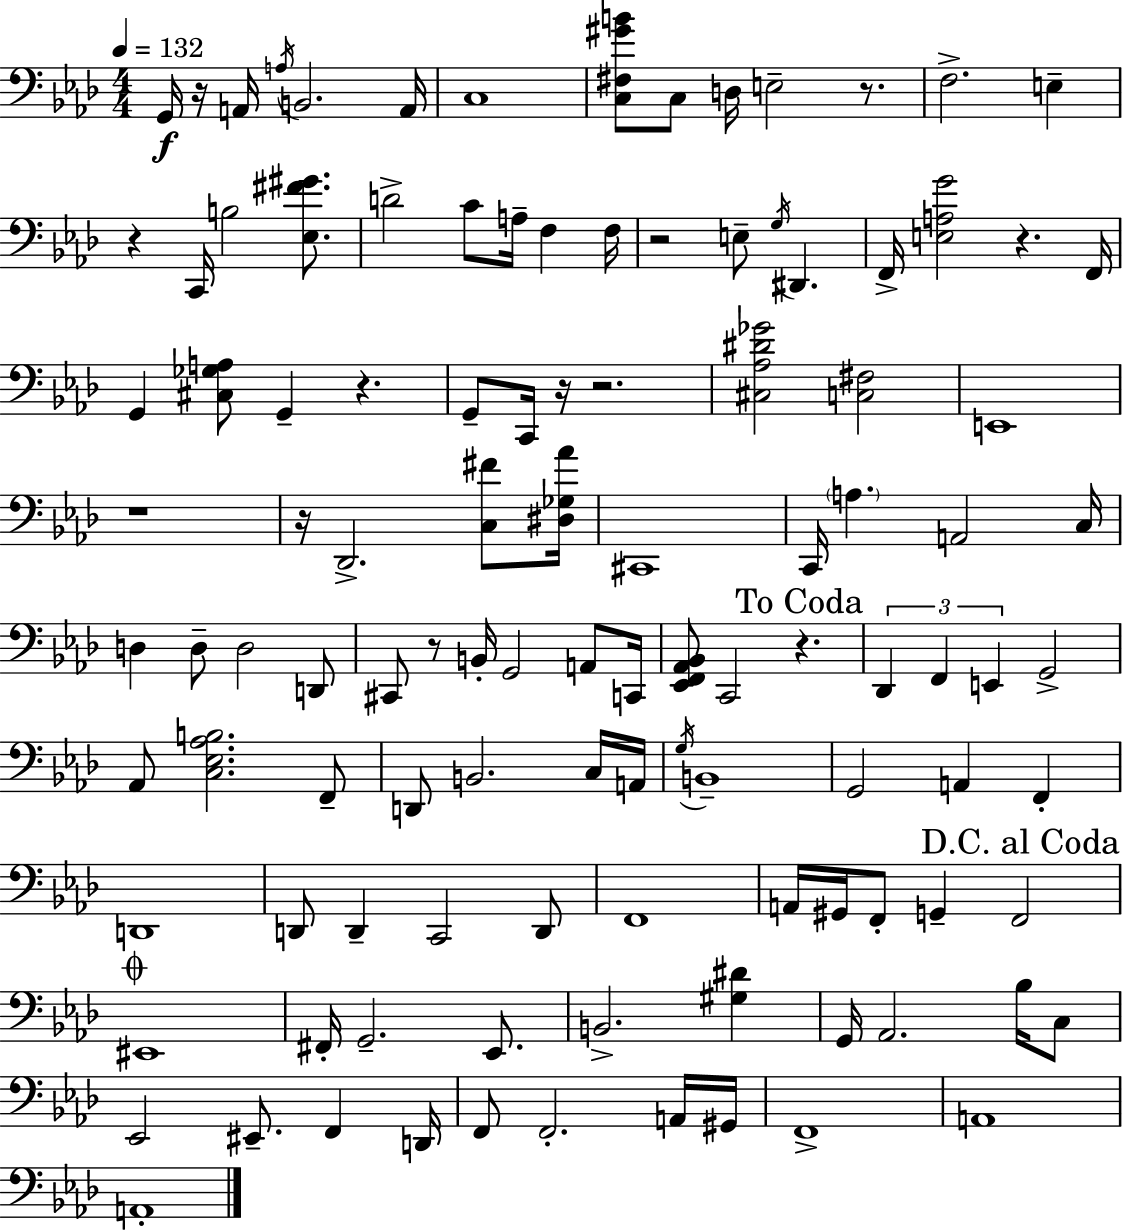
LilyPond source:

{
  \clef bass
  \numericTimeSignature
  \time 4/4
  \key aes \major
  \tempo 4 = 132
  g,16\f r16 a,16 \acciaccatura { a16 } b,2. a,16 | c1 | <c fis gis' b'>8 c8 d16 e2-- r8. | f2.-> e4-- | \break r4 c,16 b2 <ees fis' gis'>8. | d'2-> c'8 a16-- f4 f16 | r2 e8-- \acciaccatura { g16 } dis,4. | f,16-> <e a g'>2 r4. f,16 | \break g,4 <cis ges a>8 g,4-- r4. | g,8-- c,16 r16 r2. | <cis aes dis' ges'>2 <c fis>2 | e,1 | \break r1 | r16 des,2.-> <c fis'>8 <dis ges aes'>16 | cis,1 | c,16 \parenthesize a4. a,2 c16 | \break d4 d8-- d2 d,8 | cis,8 r8 b,16-. g,2 a,8 c,16 | <ees, f, aes, bes,>8 c,2 r4. | \once \override Score.RehearsalMark.break-visibility = #begin-of-line-invisible \once \override Score.RehearsalMark.self-alignment-X = #RIGHT \mark "To Coda" \tuplet 3/2 { des,4 f,4 e,4 } g,2-> | \break aes,8 <c ees aes b>2. f,8-- | d,8 b,2. c16 a,16 | \acciaccatura { g16 } b,1-- | g,2 a,4 f,4-. | \break d,1 | d,8 d,4-- c,2 d,8 | f,1 | a,16 gis,16 f,8-. g,4-- f,2 | \break \once \override Score.RehearsalMark.break-visibility = #begin-of-line-invisible \once \override Score.RehearsalMark.self-alignment-X = #RIGHT \mark "D.C. al Coda" <>^\markup { \musicglyph "scripts.coda" } eis,1 | fis,16-. g,2.-- ees,8. | b,2.-> <gis dis'>4 | g,16 aes,2. bes16 c8 | \break ees,2 eis,8.-- f,4 d,16 | f,8 f,2.-. a,16 gis,16 | f,1-> | a,1 | \break a,1-. | \bar "|."
}